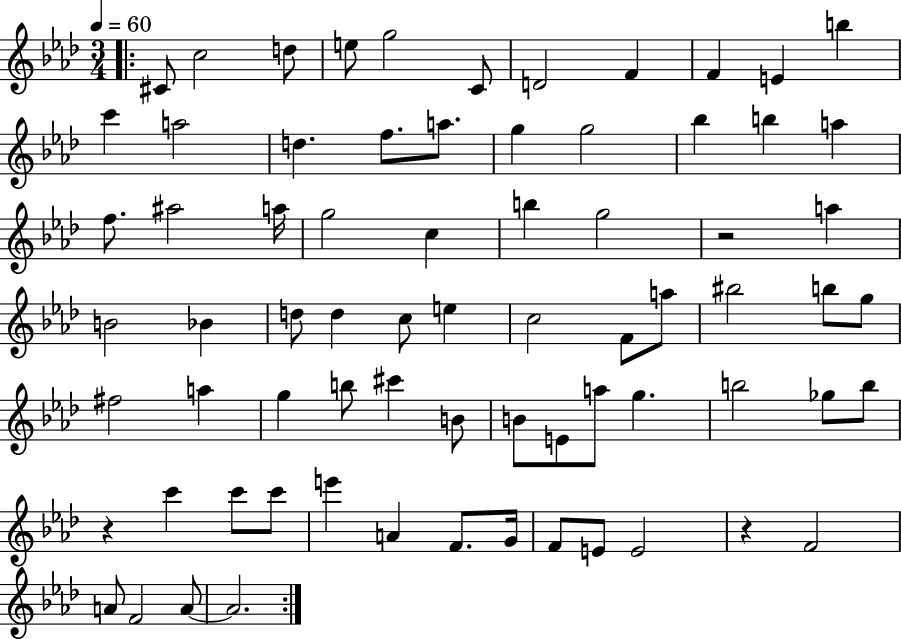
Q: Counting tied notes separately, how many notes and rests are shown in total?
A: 72